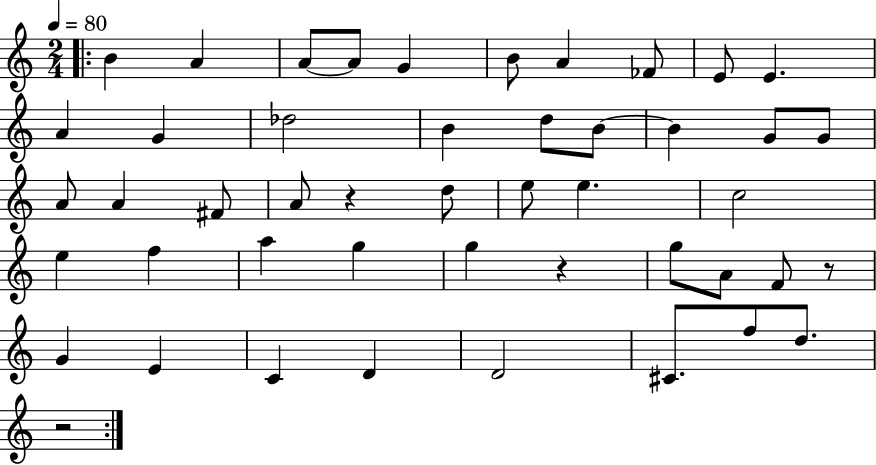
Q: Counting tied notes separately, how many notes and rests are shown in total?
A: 47